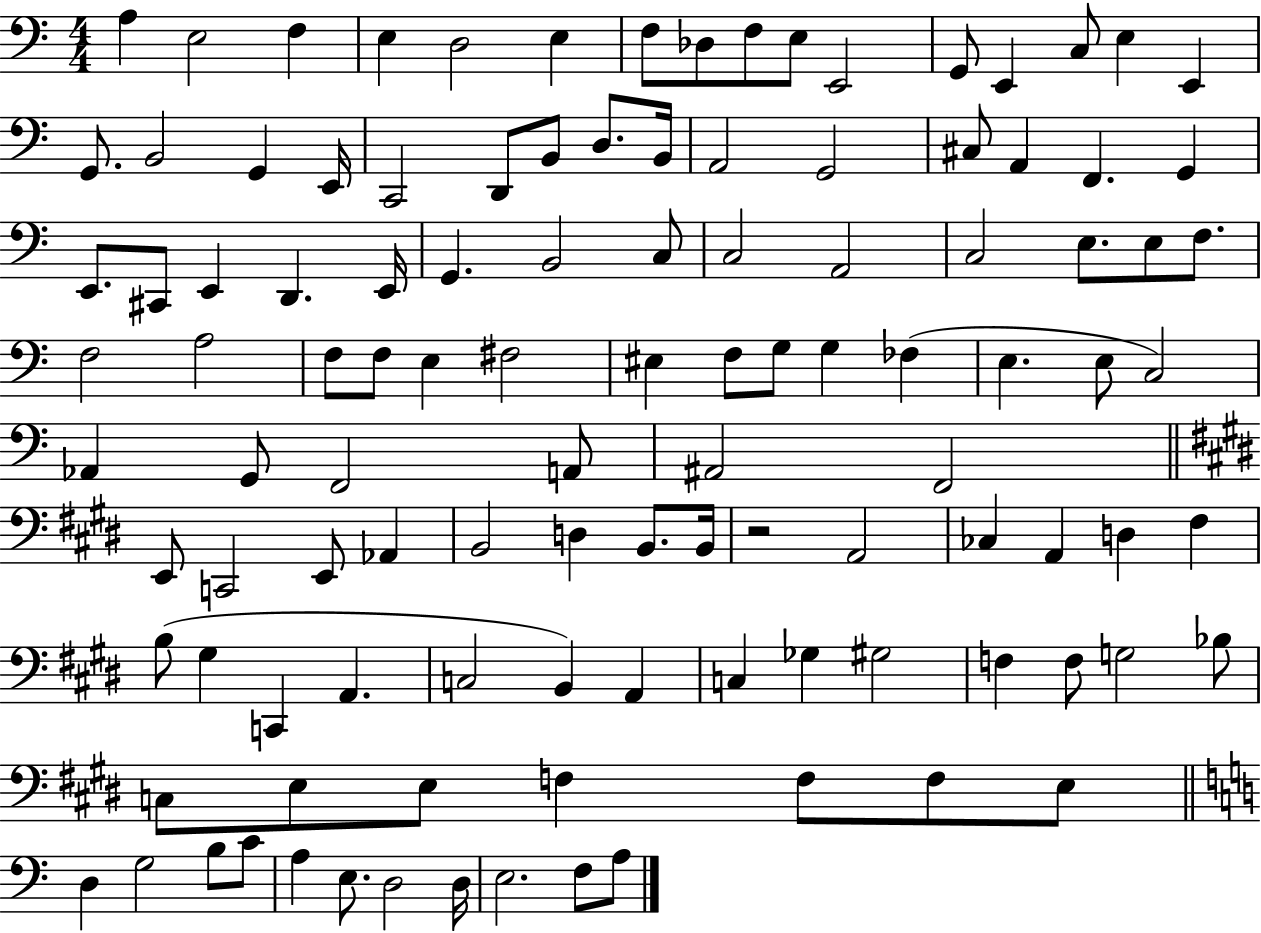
X:1
T:
M:4/4
L:1/8
K:C clef=bass
A,2 E,4 F,2 | E,2 D,4 E,2 | F, _D, F, E, E,,4 | G,, E,,2 C, E,2 E,,2 |
G,,3/2 B,,4 G,,2 E,,/2 | C,,4 D,, B,, D,3/2 B,,/2 | A,,4 G,,4 | ^C, A,,2 F,,3 G,,2 |
E,,3/2 ^C,, E,,2 D,,3 E,,/2 | G,,3 B,,4 C, | C,4 A,,4 | C,4 E,3/2 E, F,3/2 |
F,4 A,4 | F, F, E,2 ^F,4 | ^E,2 F, G, G,2 (_F,2 | E,3 E, C,4) |
_A,,2 G,, F,,4 =A,, | ^A,,4 F,,4 ||
K:E clef=bass
E,, =C,,4 E,, _A,,2 | B,,4 =D,2 B,,3/2 B,,/2 | z4 A,,4 | _C,2 A,,2 =D,2 F,2 |
(B, G,2 =C,,2 A,,3 | =C,4 B,,2) A,,2 | =C,2 _G,2 ^G,4 | =F,2 =F, =G,4 _B, |
=C, E, E, =F,2 =F, =F, E, ||
K:C clef=bass
D,2 G,4 B, C | A,2 E,3/2 D,4 D,/2 | E,6 F, A, |]